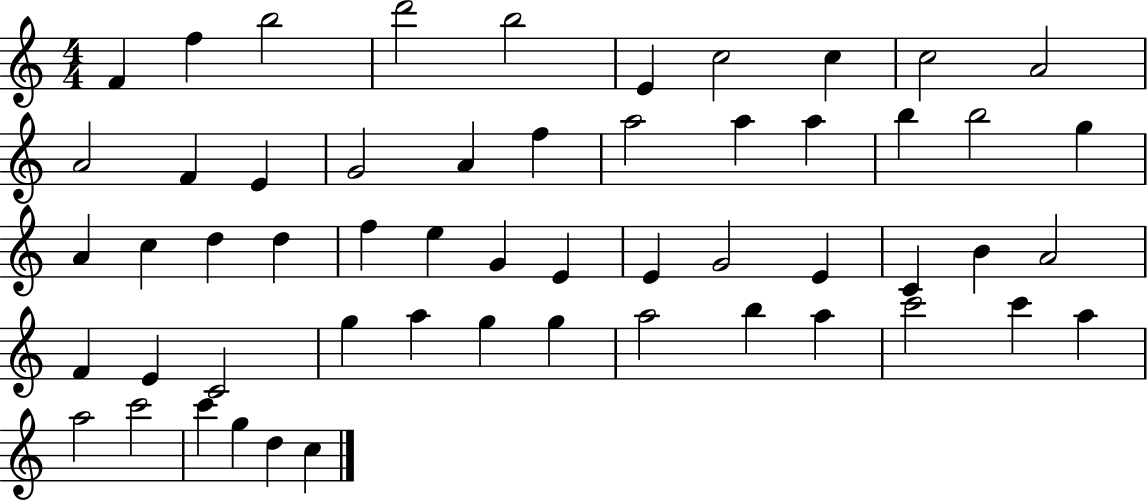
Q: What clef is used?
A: treble